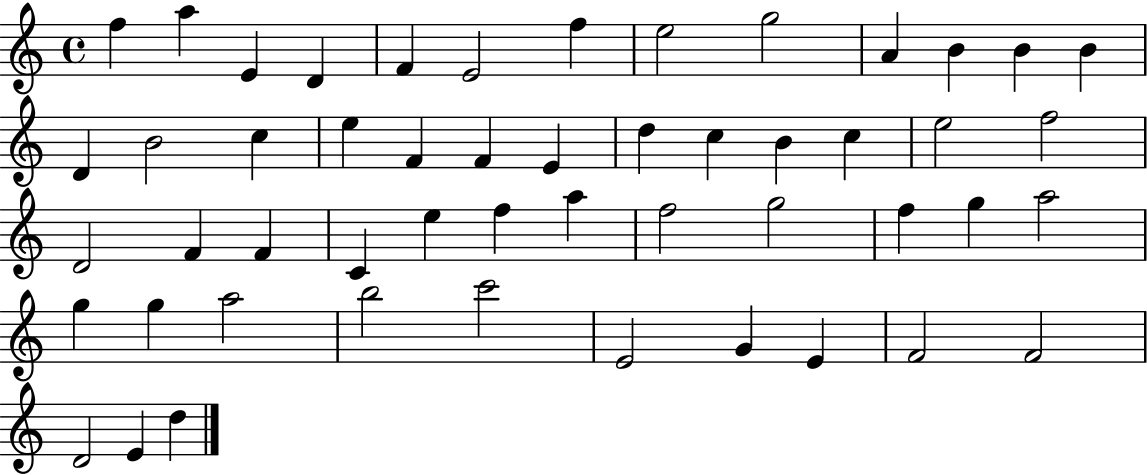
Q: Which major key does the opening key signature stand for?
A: C major